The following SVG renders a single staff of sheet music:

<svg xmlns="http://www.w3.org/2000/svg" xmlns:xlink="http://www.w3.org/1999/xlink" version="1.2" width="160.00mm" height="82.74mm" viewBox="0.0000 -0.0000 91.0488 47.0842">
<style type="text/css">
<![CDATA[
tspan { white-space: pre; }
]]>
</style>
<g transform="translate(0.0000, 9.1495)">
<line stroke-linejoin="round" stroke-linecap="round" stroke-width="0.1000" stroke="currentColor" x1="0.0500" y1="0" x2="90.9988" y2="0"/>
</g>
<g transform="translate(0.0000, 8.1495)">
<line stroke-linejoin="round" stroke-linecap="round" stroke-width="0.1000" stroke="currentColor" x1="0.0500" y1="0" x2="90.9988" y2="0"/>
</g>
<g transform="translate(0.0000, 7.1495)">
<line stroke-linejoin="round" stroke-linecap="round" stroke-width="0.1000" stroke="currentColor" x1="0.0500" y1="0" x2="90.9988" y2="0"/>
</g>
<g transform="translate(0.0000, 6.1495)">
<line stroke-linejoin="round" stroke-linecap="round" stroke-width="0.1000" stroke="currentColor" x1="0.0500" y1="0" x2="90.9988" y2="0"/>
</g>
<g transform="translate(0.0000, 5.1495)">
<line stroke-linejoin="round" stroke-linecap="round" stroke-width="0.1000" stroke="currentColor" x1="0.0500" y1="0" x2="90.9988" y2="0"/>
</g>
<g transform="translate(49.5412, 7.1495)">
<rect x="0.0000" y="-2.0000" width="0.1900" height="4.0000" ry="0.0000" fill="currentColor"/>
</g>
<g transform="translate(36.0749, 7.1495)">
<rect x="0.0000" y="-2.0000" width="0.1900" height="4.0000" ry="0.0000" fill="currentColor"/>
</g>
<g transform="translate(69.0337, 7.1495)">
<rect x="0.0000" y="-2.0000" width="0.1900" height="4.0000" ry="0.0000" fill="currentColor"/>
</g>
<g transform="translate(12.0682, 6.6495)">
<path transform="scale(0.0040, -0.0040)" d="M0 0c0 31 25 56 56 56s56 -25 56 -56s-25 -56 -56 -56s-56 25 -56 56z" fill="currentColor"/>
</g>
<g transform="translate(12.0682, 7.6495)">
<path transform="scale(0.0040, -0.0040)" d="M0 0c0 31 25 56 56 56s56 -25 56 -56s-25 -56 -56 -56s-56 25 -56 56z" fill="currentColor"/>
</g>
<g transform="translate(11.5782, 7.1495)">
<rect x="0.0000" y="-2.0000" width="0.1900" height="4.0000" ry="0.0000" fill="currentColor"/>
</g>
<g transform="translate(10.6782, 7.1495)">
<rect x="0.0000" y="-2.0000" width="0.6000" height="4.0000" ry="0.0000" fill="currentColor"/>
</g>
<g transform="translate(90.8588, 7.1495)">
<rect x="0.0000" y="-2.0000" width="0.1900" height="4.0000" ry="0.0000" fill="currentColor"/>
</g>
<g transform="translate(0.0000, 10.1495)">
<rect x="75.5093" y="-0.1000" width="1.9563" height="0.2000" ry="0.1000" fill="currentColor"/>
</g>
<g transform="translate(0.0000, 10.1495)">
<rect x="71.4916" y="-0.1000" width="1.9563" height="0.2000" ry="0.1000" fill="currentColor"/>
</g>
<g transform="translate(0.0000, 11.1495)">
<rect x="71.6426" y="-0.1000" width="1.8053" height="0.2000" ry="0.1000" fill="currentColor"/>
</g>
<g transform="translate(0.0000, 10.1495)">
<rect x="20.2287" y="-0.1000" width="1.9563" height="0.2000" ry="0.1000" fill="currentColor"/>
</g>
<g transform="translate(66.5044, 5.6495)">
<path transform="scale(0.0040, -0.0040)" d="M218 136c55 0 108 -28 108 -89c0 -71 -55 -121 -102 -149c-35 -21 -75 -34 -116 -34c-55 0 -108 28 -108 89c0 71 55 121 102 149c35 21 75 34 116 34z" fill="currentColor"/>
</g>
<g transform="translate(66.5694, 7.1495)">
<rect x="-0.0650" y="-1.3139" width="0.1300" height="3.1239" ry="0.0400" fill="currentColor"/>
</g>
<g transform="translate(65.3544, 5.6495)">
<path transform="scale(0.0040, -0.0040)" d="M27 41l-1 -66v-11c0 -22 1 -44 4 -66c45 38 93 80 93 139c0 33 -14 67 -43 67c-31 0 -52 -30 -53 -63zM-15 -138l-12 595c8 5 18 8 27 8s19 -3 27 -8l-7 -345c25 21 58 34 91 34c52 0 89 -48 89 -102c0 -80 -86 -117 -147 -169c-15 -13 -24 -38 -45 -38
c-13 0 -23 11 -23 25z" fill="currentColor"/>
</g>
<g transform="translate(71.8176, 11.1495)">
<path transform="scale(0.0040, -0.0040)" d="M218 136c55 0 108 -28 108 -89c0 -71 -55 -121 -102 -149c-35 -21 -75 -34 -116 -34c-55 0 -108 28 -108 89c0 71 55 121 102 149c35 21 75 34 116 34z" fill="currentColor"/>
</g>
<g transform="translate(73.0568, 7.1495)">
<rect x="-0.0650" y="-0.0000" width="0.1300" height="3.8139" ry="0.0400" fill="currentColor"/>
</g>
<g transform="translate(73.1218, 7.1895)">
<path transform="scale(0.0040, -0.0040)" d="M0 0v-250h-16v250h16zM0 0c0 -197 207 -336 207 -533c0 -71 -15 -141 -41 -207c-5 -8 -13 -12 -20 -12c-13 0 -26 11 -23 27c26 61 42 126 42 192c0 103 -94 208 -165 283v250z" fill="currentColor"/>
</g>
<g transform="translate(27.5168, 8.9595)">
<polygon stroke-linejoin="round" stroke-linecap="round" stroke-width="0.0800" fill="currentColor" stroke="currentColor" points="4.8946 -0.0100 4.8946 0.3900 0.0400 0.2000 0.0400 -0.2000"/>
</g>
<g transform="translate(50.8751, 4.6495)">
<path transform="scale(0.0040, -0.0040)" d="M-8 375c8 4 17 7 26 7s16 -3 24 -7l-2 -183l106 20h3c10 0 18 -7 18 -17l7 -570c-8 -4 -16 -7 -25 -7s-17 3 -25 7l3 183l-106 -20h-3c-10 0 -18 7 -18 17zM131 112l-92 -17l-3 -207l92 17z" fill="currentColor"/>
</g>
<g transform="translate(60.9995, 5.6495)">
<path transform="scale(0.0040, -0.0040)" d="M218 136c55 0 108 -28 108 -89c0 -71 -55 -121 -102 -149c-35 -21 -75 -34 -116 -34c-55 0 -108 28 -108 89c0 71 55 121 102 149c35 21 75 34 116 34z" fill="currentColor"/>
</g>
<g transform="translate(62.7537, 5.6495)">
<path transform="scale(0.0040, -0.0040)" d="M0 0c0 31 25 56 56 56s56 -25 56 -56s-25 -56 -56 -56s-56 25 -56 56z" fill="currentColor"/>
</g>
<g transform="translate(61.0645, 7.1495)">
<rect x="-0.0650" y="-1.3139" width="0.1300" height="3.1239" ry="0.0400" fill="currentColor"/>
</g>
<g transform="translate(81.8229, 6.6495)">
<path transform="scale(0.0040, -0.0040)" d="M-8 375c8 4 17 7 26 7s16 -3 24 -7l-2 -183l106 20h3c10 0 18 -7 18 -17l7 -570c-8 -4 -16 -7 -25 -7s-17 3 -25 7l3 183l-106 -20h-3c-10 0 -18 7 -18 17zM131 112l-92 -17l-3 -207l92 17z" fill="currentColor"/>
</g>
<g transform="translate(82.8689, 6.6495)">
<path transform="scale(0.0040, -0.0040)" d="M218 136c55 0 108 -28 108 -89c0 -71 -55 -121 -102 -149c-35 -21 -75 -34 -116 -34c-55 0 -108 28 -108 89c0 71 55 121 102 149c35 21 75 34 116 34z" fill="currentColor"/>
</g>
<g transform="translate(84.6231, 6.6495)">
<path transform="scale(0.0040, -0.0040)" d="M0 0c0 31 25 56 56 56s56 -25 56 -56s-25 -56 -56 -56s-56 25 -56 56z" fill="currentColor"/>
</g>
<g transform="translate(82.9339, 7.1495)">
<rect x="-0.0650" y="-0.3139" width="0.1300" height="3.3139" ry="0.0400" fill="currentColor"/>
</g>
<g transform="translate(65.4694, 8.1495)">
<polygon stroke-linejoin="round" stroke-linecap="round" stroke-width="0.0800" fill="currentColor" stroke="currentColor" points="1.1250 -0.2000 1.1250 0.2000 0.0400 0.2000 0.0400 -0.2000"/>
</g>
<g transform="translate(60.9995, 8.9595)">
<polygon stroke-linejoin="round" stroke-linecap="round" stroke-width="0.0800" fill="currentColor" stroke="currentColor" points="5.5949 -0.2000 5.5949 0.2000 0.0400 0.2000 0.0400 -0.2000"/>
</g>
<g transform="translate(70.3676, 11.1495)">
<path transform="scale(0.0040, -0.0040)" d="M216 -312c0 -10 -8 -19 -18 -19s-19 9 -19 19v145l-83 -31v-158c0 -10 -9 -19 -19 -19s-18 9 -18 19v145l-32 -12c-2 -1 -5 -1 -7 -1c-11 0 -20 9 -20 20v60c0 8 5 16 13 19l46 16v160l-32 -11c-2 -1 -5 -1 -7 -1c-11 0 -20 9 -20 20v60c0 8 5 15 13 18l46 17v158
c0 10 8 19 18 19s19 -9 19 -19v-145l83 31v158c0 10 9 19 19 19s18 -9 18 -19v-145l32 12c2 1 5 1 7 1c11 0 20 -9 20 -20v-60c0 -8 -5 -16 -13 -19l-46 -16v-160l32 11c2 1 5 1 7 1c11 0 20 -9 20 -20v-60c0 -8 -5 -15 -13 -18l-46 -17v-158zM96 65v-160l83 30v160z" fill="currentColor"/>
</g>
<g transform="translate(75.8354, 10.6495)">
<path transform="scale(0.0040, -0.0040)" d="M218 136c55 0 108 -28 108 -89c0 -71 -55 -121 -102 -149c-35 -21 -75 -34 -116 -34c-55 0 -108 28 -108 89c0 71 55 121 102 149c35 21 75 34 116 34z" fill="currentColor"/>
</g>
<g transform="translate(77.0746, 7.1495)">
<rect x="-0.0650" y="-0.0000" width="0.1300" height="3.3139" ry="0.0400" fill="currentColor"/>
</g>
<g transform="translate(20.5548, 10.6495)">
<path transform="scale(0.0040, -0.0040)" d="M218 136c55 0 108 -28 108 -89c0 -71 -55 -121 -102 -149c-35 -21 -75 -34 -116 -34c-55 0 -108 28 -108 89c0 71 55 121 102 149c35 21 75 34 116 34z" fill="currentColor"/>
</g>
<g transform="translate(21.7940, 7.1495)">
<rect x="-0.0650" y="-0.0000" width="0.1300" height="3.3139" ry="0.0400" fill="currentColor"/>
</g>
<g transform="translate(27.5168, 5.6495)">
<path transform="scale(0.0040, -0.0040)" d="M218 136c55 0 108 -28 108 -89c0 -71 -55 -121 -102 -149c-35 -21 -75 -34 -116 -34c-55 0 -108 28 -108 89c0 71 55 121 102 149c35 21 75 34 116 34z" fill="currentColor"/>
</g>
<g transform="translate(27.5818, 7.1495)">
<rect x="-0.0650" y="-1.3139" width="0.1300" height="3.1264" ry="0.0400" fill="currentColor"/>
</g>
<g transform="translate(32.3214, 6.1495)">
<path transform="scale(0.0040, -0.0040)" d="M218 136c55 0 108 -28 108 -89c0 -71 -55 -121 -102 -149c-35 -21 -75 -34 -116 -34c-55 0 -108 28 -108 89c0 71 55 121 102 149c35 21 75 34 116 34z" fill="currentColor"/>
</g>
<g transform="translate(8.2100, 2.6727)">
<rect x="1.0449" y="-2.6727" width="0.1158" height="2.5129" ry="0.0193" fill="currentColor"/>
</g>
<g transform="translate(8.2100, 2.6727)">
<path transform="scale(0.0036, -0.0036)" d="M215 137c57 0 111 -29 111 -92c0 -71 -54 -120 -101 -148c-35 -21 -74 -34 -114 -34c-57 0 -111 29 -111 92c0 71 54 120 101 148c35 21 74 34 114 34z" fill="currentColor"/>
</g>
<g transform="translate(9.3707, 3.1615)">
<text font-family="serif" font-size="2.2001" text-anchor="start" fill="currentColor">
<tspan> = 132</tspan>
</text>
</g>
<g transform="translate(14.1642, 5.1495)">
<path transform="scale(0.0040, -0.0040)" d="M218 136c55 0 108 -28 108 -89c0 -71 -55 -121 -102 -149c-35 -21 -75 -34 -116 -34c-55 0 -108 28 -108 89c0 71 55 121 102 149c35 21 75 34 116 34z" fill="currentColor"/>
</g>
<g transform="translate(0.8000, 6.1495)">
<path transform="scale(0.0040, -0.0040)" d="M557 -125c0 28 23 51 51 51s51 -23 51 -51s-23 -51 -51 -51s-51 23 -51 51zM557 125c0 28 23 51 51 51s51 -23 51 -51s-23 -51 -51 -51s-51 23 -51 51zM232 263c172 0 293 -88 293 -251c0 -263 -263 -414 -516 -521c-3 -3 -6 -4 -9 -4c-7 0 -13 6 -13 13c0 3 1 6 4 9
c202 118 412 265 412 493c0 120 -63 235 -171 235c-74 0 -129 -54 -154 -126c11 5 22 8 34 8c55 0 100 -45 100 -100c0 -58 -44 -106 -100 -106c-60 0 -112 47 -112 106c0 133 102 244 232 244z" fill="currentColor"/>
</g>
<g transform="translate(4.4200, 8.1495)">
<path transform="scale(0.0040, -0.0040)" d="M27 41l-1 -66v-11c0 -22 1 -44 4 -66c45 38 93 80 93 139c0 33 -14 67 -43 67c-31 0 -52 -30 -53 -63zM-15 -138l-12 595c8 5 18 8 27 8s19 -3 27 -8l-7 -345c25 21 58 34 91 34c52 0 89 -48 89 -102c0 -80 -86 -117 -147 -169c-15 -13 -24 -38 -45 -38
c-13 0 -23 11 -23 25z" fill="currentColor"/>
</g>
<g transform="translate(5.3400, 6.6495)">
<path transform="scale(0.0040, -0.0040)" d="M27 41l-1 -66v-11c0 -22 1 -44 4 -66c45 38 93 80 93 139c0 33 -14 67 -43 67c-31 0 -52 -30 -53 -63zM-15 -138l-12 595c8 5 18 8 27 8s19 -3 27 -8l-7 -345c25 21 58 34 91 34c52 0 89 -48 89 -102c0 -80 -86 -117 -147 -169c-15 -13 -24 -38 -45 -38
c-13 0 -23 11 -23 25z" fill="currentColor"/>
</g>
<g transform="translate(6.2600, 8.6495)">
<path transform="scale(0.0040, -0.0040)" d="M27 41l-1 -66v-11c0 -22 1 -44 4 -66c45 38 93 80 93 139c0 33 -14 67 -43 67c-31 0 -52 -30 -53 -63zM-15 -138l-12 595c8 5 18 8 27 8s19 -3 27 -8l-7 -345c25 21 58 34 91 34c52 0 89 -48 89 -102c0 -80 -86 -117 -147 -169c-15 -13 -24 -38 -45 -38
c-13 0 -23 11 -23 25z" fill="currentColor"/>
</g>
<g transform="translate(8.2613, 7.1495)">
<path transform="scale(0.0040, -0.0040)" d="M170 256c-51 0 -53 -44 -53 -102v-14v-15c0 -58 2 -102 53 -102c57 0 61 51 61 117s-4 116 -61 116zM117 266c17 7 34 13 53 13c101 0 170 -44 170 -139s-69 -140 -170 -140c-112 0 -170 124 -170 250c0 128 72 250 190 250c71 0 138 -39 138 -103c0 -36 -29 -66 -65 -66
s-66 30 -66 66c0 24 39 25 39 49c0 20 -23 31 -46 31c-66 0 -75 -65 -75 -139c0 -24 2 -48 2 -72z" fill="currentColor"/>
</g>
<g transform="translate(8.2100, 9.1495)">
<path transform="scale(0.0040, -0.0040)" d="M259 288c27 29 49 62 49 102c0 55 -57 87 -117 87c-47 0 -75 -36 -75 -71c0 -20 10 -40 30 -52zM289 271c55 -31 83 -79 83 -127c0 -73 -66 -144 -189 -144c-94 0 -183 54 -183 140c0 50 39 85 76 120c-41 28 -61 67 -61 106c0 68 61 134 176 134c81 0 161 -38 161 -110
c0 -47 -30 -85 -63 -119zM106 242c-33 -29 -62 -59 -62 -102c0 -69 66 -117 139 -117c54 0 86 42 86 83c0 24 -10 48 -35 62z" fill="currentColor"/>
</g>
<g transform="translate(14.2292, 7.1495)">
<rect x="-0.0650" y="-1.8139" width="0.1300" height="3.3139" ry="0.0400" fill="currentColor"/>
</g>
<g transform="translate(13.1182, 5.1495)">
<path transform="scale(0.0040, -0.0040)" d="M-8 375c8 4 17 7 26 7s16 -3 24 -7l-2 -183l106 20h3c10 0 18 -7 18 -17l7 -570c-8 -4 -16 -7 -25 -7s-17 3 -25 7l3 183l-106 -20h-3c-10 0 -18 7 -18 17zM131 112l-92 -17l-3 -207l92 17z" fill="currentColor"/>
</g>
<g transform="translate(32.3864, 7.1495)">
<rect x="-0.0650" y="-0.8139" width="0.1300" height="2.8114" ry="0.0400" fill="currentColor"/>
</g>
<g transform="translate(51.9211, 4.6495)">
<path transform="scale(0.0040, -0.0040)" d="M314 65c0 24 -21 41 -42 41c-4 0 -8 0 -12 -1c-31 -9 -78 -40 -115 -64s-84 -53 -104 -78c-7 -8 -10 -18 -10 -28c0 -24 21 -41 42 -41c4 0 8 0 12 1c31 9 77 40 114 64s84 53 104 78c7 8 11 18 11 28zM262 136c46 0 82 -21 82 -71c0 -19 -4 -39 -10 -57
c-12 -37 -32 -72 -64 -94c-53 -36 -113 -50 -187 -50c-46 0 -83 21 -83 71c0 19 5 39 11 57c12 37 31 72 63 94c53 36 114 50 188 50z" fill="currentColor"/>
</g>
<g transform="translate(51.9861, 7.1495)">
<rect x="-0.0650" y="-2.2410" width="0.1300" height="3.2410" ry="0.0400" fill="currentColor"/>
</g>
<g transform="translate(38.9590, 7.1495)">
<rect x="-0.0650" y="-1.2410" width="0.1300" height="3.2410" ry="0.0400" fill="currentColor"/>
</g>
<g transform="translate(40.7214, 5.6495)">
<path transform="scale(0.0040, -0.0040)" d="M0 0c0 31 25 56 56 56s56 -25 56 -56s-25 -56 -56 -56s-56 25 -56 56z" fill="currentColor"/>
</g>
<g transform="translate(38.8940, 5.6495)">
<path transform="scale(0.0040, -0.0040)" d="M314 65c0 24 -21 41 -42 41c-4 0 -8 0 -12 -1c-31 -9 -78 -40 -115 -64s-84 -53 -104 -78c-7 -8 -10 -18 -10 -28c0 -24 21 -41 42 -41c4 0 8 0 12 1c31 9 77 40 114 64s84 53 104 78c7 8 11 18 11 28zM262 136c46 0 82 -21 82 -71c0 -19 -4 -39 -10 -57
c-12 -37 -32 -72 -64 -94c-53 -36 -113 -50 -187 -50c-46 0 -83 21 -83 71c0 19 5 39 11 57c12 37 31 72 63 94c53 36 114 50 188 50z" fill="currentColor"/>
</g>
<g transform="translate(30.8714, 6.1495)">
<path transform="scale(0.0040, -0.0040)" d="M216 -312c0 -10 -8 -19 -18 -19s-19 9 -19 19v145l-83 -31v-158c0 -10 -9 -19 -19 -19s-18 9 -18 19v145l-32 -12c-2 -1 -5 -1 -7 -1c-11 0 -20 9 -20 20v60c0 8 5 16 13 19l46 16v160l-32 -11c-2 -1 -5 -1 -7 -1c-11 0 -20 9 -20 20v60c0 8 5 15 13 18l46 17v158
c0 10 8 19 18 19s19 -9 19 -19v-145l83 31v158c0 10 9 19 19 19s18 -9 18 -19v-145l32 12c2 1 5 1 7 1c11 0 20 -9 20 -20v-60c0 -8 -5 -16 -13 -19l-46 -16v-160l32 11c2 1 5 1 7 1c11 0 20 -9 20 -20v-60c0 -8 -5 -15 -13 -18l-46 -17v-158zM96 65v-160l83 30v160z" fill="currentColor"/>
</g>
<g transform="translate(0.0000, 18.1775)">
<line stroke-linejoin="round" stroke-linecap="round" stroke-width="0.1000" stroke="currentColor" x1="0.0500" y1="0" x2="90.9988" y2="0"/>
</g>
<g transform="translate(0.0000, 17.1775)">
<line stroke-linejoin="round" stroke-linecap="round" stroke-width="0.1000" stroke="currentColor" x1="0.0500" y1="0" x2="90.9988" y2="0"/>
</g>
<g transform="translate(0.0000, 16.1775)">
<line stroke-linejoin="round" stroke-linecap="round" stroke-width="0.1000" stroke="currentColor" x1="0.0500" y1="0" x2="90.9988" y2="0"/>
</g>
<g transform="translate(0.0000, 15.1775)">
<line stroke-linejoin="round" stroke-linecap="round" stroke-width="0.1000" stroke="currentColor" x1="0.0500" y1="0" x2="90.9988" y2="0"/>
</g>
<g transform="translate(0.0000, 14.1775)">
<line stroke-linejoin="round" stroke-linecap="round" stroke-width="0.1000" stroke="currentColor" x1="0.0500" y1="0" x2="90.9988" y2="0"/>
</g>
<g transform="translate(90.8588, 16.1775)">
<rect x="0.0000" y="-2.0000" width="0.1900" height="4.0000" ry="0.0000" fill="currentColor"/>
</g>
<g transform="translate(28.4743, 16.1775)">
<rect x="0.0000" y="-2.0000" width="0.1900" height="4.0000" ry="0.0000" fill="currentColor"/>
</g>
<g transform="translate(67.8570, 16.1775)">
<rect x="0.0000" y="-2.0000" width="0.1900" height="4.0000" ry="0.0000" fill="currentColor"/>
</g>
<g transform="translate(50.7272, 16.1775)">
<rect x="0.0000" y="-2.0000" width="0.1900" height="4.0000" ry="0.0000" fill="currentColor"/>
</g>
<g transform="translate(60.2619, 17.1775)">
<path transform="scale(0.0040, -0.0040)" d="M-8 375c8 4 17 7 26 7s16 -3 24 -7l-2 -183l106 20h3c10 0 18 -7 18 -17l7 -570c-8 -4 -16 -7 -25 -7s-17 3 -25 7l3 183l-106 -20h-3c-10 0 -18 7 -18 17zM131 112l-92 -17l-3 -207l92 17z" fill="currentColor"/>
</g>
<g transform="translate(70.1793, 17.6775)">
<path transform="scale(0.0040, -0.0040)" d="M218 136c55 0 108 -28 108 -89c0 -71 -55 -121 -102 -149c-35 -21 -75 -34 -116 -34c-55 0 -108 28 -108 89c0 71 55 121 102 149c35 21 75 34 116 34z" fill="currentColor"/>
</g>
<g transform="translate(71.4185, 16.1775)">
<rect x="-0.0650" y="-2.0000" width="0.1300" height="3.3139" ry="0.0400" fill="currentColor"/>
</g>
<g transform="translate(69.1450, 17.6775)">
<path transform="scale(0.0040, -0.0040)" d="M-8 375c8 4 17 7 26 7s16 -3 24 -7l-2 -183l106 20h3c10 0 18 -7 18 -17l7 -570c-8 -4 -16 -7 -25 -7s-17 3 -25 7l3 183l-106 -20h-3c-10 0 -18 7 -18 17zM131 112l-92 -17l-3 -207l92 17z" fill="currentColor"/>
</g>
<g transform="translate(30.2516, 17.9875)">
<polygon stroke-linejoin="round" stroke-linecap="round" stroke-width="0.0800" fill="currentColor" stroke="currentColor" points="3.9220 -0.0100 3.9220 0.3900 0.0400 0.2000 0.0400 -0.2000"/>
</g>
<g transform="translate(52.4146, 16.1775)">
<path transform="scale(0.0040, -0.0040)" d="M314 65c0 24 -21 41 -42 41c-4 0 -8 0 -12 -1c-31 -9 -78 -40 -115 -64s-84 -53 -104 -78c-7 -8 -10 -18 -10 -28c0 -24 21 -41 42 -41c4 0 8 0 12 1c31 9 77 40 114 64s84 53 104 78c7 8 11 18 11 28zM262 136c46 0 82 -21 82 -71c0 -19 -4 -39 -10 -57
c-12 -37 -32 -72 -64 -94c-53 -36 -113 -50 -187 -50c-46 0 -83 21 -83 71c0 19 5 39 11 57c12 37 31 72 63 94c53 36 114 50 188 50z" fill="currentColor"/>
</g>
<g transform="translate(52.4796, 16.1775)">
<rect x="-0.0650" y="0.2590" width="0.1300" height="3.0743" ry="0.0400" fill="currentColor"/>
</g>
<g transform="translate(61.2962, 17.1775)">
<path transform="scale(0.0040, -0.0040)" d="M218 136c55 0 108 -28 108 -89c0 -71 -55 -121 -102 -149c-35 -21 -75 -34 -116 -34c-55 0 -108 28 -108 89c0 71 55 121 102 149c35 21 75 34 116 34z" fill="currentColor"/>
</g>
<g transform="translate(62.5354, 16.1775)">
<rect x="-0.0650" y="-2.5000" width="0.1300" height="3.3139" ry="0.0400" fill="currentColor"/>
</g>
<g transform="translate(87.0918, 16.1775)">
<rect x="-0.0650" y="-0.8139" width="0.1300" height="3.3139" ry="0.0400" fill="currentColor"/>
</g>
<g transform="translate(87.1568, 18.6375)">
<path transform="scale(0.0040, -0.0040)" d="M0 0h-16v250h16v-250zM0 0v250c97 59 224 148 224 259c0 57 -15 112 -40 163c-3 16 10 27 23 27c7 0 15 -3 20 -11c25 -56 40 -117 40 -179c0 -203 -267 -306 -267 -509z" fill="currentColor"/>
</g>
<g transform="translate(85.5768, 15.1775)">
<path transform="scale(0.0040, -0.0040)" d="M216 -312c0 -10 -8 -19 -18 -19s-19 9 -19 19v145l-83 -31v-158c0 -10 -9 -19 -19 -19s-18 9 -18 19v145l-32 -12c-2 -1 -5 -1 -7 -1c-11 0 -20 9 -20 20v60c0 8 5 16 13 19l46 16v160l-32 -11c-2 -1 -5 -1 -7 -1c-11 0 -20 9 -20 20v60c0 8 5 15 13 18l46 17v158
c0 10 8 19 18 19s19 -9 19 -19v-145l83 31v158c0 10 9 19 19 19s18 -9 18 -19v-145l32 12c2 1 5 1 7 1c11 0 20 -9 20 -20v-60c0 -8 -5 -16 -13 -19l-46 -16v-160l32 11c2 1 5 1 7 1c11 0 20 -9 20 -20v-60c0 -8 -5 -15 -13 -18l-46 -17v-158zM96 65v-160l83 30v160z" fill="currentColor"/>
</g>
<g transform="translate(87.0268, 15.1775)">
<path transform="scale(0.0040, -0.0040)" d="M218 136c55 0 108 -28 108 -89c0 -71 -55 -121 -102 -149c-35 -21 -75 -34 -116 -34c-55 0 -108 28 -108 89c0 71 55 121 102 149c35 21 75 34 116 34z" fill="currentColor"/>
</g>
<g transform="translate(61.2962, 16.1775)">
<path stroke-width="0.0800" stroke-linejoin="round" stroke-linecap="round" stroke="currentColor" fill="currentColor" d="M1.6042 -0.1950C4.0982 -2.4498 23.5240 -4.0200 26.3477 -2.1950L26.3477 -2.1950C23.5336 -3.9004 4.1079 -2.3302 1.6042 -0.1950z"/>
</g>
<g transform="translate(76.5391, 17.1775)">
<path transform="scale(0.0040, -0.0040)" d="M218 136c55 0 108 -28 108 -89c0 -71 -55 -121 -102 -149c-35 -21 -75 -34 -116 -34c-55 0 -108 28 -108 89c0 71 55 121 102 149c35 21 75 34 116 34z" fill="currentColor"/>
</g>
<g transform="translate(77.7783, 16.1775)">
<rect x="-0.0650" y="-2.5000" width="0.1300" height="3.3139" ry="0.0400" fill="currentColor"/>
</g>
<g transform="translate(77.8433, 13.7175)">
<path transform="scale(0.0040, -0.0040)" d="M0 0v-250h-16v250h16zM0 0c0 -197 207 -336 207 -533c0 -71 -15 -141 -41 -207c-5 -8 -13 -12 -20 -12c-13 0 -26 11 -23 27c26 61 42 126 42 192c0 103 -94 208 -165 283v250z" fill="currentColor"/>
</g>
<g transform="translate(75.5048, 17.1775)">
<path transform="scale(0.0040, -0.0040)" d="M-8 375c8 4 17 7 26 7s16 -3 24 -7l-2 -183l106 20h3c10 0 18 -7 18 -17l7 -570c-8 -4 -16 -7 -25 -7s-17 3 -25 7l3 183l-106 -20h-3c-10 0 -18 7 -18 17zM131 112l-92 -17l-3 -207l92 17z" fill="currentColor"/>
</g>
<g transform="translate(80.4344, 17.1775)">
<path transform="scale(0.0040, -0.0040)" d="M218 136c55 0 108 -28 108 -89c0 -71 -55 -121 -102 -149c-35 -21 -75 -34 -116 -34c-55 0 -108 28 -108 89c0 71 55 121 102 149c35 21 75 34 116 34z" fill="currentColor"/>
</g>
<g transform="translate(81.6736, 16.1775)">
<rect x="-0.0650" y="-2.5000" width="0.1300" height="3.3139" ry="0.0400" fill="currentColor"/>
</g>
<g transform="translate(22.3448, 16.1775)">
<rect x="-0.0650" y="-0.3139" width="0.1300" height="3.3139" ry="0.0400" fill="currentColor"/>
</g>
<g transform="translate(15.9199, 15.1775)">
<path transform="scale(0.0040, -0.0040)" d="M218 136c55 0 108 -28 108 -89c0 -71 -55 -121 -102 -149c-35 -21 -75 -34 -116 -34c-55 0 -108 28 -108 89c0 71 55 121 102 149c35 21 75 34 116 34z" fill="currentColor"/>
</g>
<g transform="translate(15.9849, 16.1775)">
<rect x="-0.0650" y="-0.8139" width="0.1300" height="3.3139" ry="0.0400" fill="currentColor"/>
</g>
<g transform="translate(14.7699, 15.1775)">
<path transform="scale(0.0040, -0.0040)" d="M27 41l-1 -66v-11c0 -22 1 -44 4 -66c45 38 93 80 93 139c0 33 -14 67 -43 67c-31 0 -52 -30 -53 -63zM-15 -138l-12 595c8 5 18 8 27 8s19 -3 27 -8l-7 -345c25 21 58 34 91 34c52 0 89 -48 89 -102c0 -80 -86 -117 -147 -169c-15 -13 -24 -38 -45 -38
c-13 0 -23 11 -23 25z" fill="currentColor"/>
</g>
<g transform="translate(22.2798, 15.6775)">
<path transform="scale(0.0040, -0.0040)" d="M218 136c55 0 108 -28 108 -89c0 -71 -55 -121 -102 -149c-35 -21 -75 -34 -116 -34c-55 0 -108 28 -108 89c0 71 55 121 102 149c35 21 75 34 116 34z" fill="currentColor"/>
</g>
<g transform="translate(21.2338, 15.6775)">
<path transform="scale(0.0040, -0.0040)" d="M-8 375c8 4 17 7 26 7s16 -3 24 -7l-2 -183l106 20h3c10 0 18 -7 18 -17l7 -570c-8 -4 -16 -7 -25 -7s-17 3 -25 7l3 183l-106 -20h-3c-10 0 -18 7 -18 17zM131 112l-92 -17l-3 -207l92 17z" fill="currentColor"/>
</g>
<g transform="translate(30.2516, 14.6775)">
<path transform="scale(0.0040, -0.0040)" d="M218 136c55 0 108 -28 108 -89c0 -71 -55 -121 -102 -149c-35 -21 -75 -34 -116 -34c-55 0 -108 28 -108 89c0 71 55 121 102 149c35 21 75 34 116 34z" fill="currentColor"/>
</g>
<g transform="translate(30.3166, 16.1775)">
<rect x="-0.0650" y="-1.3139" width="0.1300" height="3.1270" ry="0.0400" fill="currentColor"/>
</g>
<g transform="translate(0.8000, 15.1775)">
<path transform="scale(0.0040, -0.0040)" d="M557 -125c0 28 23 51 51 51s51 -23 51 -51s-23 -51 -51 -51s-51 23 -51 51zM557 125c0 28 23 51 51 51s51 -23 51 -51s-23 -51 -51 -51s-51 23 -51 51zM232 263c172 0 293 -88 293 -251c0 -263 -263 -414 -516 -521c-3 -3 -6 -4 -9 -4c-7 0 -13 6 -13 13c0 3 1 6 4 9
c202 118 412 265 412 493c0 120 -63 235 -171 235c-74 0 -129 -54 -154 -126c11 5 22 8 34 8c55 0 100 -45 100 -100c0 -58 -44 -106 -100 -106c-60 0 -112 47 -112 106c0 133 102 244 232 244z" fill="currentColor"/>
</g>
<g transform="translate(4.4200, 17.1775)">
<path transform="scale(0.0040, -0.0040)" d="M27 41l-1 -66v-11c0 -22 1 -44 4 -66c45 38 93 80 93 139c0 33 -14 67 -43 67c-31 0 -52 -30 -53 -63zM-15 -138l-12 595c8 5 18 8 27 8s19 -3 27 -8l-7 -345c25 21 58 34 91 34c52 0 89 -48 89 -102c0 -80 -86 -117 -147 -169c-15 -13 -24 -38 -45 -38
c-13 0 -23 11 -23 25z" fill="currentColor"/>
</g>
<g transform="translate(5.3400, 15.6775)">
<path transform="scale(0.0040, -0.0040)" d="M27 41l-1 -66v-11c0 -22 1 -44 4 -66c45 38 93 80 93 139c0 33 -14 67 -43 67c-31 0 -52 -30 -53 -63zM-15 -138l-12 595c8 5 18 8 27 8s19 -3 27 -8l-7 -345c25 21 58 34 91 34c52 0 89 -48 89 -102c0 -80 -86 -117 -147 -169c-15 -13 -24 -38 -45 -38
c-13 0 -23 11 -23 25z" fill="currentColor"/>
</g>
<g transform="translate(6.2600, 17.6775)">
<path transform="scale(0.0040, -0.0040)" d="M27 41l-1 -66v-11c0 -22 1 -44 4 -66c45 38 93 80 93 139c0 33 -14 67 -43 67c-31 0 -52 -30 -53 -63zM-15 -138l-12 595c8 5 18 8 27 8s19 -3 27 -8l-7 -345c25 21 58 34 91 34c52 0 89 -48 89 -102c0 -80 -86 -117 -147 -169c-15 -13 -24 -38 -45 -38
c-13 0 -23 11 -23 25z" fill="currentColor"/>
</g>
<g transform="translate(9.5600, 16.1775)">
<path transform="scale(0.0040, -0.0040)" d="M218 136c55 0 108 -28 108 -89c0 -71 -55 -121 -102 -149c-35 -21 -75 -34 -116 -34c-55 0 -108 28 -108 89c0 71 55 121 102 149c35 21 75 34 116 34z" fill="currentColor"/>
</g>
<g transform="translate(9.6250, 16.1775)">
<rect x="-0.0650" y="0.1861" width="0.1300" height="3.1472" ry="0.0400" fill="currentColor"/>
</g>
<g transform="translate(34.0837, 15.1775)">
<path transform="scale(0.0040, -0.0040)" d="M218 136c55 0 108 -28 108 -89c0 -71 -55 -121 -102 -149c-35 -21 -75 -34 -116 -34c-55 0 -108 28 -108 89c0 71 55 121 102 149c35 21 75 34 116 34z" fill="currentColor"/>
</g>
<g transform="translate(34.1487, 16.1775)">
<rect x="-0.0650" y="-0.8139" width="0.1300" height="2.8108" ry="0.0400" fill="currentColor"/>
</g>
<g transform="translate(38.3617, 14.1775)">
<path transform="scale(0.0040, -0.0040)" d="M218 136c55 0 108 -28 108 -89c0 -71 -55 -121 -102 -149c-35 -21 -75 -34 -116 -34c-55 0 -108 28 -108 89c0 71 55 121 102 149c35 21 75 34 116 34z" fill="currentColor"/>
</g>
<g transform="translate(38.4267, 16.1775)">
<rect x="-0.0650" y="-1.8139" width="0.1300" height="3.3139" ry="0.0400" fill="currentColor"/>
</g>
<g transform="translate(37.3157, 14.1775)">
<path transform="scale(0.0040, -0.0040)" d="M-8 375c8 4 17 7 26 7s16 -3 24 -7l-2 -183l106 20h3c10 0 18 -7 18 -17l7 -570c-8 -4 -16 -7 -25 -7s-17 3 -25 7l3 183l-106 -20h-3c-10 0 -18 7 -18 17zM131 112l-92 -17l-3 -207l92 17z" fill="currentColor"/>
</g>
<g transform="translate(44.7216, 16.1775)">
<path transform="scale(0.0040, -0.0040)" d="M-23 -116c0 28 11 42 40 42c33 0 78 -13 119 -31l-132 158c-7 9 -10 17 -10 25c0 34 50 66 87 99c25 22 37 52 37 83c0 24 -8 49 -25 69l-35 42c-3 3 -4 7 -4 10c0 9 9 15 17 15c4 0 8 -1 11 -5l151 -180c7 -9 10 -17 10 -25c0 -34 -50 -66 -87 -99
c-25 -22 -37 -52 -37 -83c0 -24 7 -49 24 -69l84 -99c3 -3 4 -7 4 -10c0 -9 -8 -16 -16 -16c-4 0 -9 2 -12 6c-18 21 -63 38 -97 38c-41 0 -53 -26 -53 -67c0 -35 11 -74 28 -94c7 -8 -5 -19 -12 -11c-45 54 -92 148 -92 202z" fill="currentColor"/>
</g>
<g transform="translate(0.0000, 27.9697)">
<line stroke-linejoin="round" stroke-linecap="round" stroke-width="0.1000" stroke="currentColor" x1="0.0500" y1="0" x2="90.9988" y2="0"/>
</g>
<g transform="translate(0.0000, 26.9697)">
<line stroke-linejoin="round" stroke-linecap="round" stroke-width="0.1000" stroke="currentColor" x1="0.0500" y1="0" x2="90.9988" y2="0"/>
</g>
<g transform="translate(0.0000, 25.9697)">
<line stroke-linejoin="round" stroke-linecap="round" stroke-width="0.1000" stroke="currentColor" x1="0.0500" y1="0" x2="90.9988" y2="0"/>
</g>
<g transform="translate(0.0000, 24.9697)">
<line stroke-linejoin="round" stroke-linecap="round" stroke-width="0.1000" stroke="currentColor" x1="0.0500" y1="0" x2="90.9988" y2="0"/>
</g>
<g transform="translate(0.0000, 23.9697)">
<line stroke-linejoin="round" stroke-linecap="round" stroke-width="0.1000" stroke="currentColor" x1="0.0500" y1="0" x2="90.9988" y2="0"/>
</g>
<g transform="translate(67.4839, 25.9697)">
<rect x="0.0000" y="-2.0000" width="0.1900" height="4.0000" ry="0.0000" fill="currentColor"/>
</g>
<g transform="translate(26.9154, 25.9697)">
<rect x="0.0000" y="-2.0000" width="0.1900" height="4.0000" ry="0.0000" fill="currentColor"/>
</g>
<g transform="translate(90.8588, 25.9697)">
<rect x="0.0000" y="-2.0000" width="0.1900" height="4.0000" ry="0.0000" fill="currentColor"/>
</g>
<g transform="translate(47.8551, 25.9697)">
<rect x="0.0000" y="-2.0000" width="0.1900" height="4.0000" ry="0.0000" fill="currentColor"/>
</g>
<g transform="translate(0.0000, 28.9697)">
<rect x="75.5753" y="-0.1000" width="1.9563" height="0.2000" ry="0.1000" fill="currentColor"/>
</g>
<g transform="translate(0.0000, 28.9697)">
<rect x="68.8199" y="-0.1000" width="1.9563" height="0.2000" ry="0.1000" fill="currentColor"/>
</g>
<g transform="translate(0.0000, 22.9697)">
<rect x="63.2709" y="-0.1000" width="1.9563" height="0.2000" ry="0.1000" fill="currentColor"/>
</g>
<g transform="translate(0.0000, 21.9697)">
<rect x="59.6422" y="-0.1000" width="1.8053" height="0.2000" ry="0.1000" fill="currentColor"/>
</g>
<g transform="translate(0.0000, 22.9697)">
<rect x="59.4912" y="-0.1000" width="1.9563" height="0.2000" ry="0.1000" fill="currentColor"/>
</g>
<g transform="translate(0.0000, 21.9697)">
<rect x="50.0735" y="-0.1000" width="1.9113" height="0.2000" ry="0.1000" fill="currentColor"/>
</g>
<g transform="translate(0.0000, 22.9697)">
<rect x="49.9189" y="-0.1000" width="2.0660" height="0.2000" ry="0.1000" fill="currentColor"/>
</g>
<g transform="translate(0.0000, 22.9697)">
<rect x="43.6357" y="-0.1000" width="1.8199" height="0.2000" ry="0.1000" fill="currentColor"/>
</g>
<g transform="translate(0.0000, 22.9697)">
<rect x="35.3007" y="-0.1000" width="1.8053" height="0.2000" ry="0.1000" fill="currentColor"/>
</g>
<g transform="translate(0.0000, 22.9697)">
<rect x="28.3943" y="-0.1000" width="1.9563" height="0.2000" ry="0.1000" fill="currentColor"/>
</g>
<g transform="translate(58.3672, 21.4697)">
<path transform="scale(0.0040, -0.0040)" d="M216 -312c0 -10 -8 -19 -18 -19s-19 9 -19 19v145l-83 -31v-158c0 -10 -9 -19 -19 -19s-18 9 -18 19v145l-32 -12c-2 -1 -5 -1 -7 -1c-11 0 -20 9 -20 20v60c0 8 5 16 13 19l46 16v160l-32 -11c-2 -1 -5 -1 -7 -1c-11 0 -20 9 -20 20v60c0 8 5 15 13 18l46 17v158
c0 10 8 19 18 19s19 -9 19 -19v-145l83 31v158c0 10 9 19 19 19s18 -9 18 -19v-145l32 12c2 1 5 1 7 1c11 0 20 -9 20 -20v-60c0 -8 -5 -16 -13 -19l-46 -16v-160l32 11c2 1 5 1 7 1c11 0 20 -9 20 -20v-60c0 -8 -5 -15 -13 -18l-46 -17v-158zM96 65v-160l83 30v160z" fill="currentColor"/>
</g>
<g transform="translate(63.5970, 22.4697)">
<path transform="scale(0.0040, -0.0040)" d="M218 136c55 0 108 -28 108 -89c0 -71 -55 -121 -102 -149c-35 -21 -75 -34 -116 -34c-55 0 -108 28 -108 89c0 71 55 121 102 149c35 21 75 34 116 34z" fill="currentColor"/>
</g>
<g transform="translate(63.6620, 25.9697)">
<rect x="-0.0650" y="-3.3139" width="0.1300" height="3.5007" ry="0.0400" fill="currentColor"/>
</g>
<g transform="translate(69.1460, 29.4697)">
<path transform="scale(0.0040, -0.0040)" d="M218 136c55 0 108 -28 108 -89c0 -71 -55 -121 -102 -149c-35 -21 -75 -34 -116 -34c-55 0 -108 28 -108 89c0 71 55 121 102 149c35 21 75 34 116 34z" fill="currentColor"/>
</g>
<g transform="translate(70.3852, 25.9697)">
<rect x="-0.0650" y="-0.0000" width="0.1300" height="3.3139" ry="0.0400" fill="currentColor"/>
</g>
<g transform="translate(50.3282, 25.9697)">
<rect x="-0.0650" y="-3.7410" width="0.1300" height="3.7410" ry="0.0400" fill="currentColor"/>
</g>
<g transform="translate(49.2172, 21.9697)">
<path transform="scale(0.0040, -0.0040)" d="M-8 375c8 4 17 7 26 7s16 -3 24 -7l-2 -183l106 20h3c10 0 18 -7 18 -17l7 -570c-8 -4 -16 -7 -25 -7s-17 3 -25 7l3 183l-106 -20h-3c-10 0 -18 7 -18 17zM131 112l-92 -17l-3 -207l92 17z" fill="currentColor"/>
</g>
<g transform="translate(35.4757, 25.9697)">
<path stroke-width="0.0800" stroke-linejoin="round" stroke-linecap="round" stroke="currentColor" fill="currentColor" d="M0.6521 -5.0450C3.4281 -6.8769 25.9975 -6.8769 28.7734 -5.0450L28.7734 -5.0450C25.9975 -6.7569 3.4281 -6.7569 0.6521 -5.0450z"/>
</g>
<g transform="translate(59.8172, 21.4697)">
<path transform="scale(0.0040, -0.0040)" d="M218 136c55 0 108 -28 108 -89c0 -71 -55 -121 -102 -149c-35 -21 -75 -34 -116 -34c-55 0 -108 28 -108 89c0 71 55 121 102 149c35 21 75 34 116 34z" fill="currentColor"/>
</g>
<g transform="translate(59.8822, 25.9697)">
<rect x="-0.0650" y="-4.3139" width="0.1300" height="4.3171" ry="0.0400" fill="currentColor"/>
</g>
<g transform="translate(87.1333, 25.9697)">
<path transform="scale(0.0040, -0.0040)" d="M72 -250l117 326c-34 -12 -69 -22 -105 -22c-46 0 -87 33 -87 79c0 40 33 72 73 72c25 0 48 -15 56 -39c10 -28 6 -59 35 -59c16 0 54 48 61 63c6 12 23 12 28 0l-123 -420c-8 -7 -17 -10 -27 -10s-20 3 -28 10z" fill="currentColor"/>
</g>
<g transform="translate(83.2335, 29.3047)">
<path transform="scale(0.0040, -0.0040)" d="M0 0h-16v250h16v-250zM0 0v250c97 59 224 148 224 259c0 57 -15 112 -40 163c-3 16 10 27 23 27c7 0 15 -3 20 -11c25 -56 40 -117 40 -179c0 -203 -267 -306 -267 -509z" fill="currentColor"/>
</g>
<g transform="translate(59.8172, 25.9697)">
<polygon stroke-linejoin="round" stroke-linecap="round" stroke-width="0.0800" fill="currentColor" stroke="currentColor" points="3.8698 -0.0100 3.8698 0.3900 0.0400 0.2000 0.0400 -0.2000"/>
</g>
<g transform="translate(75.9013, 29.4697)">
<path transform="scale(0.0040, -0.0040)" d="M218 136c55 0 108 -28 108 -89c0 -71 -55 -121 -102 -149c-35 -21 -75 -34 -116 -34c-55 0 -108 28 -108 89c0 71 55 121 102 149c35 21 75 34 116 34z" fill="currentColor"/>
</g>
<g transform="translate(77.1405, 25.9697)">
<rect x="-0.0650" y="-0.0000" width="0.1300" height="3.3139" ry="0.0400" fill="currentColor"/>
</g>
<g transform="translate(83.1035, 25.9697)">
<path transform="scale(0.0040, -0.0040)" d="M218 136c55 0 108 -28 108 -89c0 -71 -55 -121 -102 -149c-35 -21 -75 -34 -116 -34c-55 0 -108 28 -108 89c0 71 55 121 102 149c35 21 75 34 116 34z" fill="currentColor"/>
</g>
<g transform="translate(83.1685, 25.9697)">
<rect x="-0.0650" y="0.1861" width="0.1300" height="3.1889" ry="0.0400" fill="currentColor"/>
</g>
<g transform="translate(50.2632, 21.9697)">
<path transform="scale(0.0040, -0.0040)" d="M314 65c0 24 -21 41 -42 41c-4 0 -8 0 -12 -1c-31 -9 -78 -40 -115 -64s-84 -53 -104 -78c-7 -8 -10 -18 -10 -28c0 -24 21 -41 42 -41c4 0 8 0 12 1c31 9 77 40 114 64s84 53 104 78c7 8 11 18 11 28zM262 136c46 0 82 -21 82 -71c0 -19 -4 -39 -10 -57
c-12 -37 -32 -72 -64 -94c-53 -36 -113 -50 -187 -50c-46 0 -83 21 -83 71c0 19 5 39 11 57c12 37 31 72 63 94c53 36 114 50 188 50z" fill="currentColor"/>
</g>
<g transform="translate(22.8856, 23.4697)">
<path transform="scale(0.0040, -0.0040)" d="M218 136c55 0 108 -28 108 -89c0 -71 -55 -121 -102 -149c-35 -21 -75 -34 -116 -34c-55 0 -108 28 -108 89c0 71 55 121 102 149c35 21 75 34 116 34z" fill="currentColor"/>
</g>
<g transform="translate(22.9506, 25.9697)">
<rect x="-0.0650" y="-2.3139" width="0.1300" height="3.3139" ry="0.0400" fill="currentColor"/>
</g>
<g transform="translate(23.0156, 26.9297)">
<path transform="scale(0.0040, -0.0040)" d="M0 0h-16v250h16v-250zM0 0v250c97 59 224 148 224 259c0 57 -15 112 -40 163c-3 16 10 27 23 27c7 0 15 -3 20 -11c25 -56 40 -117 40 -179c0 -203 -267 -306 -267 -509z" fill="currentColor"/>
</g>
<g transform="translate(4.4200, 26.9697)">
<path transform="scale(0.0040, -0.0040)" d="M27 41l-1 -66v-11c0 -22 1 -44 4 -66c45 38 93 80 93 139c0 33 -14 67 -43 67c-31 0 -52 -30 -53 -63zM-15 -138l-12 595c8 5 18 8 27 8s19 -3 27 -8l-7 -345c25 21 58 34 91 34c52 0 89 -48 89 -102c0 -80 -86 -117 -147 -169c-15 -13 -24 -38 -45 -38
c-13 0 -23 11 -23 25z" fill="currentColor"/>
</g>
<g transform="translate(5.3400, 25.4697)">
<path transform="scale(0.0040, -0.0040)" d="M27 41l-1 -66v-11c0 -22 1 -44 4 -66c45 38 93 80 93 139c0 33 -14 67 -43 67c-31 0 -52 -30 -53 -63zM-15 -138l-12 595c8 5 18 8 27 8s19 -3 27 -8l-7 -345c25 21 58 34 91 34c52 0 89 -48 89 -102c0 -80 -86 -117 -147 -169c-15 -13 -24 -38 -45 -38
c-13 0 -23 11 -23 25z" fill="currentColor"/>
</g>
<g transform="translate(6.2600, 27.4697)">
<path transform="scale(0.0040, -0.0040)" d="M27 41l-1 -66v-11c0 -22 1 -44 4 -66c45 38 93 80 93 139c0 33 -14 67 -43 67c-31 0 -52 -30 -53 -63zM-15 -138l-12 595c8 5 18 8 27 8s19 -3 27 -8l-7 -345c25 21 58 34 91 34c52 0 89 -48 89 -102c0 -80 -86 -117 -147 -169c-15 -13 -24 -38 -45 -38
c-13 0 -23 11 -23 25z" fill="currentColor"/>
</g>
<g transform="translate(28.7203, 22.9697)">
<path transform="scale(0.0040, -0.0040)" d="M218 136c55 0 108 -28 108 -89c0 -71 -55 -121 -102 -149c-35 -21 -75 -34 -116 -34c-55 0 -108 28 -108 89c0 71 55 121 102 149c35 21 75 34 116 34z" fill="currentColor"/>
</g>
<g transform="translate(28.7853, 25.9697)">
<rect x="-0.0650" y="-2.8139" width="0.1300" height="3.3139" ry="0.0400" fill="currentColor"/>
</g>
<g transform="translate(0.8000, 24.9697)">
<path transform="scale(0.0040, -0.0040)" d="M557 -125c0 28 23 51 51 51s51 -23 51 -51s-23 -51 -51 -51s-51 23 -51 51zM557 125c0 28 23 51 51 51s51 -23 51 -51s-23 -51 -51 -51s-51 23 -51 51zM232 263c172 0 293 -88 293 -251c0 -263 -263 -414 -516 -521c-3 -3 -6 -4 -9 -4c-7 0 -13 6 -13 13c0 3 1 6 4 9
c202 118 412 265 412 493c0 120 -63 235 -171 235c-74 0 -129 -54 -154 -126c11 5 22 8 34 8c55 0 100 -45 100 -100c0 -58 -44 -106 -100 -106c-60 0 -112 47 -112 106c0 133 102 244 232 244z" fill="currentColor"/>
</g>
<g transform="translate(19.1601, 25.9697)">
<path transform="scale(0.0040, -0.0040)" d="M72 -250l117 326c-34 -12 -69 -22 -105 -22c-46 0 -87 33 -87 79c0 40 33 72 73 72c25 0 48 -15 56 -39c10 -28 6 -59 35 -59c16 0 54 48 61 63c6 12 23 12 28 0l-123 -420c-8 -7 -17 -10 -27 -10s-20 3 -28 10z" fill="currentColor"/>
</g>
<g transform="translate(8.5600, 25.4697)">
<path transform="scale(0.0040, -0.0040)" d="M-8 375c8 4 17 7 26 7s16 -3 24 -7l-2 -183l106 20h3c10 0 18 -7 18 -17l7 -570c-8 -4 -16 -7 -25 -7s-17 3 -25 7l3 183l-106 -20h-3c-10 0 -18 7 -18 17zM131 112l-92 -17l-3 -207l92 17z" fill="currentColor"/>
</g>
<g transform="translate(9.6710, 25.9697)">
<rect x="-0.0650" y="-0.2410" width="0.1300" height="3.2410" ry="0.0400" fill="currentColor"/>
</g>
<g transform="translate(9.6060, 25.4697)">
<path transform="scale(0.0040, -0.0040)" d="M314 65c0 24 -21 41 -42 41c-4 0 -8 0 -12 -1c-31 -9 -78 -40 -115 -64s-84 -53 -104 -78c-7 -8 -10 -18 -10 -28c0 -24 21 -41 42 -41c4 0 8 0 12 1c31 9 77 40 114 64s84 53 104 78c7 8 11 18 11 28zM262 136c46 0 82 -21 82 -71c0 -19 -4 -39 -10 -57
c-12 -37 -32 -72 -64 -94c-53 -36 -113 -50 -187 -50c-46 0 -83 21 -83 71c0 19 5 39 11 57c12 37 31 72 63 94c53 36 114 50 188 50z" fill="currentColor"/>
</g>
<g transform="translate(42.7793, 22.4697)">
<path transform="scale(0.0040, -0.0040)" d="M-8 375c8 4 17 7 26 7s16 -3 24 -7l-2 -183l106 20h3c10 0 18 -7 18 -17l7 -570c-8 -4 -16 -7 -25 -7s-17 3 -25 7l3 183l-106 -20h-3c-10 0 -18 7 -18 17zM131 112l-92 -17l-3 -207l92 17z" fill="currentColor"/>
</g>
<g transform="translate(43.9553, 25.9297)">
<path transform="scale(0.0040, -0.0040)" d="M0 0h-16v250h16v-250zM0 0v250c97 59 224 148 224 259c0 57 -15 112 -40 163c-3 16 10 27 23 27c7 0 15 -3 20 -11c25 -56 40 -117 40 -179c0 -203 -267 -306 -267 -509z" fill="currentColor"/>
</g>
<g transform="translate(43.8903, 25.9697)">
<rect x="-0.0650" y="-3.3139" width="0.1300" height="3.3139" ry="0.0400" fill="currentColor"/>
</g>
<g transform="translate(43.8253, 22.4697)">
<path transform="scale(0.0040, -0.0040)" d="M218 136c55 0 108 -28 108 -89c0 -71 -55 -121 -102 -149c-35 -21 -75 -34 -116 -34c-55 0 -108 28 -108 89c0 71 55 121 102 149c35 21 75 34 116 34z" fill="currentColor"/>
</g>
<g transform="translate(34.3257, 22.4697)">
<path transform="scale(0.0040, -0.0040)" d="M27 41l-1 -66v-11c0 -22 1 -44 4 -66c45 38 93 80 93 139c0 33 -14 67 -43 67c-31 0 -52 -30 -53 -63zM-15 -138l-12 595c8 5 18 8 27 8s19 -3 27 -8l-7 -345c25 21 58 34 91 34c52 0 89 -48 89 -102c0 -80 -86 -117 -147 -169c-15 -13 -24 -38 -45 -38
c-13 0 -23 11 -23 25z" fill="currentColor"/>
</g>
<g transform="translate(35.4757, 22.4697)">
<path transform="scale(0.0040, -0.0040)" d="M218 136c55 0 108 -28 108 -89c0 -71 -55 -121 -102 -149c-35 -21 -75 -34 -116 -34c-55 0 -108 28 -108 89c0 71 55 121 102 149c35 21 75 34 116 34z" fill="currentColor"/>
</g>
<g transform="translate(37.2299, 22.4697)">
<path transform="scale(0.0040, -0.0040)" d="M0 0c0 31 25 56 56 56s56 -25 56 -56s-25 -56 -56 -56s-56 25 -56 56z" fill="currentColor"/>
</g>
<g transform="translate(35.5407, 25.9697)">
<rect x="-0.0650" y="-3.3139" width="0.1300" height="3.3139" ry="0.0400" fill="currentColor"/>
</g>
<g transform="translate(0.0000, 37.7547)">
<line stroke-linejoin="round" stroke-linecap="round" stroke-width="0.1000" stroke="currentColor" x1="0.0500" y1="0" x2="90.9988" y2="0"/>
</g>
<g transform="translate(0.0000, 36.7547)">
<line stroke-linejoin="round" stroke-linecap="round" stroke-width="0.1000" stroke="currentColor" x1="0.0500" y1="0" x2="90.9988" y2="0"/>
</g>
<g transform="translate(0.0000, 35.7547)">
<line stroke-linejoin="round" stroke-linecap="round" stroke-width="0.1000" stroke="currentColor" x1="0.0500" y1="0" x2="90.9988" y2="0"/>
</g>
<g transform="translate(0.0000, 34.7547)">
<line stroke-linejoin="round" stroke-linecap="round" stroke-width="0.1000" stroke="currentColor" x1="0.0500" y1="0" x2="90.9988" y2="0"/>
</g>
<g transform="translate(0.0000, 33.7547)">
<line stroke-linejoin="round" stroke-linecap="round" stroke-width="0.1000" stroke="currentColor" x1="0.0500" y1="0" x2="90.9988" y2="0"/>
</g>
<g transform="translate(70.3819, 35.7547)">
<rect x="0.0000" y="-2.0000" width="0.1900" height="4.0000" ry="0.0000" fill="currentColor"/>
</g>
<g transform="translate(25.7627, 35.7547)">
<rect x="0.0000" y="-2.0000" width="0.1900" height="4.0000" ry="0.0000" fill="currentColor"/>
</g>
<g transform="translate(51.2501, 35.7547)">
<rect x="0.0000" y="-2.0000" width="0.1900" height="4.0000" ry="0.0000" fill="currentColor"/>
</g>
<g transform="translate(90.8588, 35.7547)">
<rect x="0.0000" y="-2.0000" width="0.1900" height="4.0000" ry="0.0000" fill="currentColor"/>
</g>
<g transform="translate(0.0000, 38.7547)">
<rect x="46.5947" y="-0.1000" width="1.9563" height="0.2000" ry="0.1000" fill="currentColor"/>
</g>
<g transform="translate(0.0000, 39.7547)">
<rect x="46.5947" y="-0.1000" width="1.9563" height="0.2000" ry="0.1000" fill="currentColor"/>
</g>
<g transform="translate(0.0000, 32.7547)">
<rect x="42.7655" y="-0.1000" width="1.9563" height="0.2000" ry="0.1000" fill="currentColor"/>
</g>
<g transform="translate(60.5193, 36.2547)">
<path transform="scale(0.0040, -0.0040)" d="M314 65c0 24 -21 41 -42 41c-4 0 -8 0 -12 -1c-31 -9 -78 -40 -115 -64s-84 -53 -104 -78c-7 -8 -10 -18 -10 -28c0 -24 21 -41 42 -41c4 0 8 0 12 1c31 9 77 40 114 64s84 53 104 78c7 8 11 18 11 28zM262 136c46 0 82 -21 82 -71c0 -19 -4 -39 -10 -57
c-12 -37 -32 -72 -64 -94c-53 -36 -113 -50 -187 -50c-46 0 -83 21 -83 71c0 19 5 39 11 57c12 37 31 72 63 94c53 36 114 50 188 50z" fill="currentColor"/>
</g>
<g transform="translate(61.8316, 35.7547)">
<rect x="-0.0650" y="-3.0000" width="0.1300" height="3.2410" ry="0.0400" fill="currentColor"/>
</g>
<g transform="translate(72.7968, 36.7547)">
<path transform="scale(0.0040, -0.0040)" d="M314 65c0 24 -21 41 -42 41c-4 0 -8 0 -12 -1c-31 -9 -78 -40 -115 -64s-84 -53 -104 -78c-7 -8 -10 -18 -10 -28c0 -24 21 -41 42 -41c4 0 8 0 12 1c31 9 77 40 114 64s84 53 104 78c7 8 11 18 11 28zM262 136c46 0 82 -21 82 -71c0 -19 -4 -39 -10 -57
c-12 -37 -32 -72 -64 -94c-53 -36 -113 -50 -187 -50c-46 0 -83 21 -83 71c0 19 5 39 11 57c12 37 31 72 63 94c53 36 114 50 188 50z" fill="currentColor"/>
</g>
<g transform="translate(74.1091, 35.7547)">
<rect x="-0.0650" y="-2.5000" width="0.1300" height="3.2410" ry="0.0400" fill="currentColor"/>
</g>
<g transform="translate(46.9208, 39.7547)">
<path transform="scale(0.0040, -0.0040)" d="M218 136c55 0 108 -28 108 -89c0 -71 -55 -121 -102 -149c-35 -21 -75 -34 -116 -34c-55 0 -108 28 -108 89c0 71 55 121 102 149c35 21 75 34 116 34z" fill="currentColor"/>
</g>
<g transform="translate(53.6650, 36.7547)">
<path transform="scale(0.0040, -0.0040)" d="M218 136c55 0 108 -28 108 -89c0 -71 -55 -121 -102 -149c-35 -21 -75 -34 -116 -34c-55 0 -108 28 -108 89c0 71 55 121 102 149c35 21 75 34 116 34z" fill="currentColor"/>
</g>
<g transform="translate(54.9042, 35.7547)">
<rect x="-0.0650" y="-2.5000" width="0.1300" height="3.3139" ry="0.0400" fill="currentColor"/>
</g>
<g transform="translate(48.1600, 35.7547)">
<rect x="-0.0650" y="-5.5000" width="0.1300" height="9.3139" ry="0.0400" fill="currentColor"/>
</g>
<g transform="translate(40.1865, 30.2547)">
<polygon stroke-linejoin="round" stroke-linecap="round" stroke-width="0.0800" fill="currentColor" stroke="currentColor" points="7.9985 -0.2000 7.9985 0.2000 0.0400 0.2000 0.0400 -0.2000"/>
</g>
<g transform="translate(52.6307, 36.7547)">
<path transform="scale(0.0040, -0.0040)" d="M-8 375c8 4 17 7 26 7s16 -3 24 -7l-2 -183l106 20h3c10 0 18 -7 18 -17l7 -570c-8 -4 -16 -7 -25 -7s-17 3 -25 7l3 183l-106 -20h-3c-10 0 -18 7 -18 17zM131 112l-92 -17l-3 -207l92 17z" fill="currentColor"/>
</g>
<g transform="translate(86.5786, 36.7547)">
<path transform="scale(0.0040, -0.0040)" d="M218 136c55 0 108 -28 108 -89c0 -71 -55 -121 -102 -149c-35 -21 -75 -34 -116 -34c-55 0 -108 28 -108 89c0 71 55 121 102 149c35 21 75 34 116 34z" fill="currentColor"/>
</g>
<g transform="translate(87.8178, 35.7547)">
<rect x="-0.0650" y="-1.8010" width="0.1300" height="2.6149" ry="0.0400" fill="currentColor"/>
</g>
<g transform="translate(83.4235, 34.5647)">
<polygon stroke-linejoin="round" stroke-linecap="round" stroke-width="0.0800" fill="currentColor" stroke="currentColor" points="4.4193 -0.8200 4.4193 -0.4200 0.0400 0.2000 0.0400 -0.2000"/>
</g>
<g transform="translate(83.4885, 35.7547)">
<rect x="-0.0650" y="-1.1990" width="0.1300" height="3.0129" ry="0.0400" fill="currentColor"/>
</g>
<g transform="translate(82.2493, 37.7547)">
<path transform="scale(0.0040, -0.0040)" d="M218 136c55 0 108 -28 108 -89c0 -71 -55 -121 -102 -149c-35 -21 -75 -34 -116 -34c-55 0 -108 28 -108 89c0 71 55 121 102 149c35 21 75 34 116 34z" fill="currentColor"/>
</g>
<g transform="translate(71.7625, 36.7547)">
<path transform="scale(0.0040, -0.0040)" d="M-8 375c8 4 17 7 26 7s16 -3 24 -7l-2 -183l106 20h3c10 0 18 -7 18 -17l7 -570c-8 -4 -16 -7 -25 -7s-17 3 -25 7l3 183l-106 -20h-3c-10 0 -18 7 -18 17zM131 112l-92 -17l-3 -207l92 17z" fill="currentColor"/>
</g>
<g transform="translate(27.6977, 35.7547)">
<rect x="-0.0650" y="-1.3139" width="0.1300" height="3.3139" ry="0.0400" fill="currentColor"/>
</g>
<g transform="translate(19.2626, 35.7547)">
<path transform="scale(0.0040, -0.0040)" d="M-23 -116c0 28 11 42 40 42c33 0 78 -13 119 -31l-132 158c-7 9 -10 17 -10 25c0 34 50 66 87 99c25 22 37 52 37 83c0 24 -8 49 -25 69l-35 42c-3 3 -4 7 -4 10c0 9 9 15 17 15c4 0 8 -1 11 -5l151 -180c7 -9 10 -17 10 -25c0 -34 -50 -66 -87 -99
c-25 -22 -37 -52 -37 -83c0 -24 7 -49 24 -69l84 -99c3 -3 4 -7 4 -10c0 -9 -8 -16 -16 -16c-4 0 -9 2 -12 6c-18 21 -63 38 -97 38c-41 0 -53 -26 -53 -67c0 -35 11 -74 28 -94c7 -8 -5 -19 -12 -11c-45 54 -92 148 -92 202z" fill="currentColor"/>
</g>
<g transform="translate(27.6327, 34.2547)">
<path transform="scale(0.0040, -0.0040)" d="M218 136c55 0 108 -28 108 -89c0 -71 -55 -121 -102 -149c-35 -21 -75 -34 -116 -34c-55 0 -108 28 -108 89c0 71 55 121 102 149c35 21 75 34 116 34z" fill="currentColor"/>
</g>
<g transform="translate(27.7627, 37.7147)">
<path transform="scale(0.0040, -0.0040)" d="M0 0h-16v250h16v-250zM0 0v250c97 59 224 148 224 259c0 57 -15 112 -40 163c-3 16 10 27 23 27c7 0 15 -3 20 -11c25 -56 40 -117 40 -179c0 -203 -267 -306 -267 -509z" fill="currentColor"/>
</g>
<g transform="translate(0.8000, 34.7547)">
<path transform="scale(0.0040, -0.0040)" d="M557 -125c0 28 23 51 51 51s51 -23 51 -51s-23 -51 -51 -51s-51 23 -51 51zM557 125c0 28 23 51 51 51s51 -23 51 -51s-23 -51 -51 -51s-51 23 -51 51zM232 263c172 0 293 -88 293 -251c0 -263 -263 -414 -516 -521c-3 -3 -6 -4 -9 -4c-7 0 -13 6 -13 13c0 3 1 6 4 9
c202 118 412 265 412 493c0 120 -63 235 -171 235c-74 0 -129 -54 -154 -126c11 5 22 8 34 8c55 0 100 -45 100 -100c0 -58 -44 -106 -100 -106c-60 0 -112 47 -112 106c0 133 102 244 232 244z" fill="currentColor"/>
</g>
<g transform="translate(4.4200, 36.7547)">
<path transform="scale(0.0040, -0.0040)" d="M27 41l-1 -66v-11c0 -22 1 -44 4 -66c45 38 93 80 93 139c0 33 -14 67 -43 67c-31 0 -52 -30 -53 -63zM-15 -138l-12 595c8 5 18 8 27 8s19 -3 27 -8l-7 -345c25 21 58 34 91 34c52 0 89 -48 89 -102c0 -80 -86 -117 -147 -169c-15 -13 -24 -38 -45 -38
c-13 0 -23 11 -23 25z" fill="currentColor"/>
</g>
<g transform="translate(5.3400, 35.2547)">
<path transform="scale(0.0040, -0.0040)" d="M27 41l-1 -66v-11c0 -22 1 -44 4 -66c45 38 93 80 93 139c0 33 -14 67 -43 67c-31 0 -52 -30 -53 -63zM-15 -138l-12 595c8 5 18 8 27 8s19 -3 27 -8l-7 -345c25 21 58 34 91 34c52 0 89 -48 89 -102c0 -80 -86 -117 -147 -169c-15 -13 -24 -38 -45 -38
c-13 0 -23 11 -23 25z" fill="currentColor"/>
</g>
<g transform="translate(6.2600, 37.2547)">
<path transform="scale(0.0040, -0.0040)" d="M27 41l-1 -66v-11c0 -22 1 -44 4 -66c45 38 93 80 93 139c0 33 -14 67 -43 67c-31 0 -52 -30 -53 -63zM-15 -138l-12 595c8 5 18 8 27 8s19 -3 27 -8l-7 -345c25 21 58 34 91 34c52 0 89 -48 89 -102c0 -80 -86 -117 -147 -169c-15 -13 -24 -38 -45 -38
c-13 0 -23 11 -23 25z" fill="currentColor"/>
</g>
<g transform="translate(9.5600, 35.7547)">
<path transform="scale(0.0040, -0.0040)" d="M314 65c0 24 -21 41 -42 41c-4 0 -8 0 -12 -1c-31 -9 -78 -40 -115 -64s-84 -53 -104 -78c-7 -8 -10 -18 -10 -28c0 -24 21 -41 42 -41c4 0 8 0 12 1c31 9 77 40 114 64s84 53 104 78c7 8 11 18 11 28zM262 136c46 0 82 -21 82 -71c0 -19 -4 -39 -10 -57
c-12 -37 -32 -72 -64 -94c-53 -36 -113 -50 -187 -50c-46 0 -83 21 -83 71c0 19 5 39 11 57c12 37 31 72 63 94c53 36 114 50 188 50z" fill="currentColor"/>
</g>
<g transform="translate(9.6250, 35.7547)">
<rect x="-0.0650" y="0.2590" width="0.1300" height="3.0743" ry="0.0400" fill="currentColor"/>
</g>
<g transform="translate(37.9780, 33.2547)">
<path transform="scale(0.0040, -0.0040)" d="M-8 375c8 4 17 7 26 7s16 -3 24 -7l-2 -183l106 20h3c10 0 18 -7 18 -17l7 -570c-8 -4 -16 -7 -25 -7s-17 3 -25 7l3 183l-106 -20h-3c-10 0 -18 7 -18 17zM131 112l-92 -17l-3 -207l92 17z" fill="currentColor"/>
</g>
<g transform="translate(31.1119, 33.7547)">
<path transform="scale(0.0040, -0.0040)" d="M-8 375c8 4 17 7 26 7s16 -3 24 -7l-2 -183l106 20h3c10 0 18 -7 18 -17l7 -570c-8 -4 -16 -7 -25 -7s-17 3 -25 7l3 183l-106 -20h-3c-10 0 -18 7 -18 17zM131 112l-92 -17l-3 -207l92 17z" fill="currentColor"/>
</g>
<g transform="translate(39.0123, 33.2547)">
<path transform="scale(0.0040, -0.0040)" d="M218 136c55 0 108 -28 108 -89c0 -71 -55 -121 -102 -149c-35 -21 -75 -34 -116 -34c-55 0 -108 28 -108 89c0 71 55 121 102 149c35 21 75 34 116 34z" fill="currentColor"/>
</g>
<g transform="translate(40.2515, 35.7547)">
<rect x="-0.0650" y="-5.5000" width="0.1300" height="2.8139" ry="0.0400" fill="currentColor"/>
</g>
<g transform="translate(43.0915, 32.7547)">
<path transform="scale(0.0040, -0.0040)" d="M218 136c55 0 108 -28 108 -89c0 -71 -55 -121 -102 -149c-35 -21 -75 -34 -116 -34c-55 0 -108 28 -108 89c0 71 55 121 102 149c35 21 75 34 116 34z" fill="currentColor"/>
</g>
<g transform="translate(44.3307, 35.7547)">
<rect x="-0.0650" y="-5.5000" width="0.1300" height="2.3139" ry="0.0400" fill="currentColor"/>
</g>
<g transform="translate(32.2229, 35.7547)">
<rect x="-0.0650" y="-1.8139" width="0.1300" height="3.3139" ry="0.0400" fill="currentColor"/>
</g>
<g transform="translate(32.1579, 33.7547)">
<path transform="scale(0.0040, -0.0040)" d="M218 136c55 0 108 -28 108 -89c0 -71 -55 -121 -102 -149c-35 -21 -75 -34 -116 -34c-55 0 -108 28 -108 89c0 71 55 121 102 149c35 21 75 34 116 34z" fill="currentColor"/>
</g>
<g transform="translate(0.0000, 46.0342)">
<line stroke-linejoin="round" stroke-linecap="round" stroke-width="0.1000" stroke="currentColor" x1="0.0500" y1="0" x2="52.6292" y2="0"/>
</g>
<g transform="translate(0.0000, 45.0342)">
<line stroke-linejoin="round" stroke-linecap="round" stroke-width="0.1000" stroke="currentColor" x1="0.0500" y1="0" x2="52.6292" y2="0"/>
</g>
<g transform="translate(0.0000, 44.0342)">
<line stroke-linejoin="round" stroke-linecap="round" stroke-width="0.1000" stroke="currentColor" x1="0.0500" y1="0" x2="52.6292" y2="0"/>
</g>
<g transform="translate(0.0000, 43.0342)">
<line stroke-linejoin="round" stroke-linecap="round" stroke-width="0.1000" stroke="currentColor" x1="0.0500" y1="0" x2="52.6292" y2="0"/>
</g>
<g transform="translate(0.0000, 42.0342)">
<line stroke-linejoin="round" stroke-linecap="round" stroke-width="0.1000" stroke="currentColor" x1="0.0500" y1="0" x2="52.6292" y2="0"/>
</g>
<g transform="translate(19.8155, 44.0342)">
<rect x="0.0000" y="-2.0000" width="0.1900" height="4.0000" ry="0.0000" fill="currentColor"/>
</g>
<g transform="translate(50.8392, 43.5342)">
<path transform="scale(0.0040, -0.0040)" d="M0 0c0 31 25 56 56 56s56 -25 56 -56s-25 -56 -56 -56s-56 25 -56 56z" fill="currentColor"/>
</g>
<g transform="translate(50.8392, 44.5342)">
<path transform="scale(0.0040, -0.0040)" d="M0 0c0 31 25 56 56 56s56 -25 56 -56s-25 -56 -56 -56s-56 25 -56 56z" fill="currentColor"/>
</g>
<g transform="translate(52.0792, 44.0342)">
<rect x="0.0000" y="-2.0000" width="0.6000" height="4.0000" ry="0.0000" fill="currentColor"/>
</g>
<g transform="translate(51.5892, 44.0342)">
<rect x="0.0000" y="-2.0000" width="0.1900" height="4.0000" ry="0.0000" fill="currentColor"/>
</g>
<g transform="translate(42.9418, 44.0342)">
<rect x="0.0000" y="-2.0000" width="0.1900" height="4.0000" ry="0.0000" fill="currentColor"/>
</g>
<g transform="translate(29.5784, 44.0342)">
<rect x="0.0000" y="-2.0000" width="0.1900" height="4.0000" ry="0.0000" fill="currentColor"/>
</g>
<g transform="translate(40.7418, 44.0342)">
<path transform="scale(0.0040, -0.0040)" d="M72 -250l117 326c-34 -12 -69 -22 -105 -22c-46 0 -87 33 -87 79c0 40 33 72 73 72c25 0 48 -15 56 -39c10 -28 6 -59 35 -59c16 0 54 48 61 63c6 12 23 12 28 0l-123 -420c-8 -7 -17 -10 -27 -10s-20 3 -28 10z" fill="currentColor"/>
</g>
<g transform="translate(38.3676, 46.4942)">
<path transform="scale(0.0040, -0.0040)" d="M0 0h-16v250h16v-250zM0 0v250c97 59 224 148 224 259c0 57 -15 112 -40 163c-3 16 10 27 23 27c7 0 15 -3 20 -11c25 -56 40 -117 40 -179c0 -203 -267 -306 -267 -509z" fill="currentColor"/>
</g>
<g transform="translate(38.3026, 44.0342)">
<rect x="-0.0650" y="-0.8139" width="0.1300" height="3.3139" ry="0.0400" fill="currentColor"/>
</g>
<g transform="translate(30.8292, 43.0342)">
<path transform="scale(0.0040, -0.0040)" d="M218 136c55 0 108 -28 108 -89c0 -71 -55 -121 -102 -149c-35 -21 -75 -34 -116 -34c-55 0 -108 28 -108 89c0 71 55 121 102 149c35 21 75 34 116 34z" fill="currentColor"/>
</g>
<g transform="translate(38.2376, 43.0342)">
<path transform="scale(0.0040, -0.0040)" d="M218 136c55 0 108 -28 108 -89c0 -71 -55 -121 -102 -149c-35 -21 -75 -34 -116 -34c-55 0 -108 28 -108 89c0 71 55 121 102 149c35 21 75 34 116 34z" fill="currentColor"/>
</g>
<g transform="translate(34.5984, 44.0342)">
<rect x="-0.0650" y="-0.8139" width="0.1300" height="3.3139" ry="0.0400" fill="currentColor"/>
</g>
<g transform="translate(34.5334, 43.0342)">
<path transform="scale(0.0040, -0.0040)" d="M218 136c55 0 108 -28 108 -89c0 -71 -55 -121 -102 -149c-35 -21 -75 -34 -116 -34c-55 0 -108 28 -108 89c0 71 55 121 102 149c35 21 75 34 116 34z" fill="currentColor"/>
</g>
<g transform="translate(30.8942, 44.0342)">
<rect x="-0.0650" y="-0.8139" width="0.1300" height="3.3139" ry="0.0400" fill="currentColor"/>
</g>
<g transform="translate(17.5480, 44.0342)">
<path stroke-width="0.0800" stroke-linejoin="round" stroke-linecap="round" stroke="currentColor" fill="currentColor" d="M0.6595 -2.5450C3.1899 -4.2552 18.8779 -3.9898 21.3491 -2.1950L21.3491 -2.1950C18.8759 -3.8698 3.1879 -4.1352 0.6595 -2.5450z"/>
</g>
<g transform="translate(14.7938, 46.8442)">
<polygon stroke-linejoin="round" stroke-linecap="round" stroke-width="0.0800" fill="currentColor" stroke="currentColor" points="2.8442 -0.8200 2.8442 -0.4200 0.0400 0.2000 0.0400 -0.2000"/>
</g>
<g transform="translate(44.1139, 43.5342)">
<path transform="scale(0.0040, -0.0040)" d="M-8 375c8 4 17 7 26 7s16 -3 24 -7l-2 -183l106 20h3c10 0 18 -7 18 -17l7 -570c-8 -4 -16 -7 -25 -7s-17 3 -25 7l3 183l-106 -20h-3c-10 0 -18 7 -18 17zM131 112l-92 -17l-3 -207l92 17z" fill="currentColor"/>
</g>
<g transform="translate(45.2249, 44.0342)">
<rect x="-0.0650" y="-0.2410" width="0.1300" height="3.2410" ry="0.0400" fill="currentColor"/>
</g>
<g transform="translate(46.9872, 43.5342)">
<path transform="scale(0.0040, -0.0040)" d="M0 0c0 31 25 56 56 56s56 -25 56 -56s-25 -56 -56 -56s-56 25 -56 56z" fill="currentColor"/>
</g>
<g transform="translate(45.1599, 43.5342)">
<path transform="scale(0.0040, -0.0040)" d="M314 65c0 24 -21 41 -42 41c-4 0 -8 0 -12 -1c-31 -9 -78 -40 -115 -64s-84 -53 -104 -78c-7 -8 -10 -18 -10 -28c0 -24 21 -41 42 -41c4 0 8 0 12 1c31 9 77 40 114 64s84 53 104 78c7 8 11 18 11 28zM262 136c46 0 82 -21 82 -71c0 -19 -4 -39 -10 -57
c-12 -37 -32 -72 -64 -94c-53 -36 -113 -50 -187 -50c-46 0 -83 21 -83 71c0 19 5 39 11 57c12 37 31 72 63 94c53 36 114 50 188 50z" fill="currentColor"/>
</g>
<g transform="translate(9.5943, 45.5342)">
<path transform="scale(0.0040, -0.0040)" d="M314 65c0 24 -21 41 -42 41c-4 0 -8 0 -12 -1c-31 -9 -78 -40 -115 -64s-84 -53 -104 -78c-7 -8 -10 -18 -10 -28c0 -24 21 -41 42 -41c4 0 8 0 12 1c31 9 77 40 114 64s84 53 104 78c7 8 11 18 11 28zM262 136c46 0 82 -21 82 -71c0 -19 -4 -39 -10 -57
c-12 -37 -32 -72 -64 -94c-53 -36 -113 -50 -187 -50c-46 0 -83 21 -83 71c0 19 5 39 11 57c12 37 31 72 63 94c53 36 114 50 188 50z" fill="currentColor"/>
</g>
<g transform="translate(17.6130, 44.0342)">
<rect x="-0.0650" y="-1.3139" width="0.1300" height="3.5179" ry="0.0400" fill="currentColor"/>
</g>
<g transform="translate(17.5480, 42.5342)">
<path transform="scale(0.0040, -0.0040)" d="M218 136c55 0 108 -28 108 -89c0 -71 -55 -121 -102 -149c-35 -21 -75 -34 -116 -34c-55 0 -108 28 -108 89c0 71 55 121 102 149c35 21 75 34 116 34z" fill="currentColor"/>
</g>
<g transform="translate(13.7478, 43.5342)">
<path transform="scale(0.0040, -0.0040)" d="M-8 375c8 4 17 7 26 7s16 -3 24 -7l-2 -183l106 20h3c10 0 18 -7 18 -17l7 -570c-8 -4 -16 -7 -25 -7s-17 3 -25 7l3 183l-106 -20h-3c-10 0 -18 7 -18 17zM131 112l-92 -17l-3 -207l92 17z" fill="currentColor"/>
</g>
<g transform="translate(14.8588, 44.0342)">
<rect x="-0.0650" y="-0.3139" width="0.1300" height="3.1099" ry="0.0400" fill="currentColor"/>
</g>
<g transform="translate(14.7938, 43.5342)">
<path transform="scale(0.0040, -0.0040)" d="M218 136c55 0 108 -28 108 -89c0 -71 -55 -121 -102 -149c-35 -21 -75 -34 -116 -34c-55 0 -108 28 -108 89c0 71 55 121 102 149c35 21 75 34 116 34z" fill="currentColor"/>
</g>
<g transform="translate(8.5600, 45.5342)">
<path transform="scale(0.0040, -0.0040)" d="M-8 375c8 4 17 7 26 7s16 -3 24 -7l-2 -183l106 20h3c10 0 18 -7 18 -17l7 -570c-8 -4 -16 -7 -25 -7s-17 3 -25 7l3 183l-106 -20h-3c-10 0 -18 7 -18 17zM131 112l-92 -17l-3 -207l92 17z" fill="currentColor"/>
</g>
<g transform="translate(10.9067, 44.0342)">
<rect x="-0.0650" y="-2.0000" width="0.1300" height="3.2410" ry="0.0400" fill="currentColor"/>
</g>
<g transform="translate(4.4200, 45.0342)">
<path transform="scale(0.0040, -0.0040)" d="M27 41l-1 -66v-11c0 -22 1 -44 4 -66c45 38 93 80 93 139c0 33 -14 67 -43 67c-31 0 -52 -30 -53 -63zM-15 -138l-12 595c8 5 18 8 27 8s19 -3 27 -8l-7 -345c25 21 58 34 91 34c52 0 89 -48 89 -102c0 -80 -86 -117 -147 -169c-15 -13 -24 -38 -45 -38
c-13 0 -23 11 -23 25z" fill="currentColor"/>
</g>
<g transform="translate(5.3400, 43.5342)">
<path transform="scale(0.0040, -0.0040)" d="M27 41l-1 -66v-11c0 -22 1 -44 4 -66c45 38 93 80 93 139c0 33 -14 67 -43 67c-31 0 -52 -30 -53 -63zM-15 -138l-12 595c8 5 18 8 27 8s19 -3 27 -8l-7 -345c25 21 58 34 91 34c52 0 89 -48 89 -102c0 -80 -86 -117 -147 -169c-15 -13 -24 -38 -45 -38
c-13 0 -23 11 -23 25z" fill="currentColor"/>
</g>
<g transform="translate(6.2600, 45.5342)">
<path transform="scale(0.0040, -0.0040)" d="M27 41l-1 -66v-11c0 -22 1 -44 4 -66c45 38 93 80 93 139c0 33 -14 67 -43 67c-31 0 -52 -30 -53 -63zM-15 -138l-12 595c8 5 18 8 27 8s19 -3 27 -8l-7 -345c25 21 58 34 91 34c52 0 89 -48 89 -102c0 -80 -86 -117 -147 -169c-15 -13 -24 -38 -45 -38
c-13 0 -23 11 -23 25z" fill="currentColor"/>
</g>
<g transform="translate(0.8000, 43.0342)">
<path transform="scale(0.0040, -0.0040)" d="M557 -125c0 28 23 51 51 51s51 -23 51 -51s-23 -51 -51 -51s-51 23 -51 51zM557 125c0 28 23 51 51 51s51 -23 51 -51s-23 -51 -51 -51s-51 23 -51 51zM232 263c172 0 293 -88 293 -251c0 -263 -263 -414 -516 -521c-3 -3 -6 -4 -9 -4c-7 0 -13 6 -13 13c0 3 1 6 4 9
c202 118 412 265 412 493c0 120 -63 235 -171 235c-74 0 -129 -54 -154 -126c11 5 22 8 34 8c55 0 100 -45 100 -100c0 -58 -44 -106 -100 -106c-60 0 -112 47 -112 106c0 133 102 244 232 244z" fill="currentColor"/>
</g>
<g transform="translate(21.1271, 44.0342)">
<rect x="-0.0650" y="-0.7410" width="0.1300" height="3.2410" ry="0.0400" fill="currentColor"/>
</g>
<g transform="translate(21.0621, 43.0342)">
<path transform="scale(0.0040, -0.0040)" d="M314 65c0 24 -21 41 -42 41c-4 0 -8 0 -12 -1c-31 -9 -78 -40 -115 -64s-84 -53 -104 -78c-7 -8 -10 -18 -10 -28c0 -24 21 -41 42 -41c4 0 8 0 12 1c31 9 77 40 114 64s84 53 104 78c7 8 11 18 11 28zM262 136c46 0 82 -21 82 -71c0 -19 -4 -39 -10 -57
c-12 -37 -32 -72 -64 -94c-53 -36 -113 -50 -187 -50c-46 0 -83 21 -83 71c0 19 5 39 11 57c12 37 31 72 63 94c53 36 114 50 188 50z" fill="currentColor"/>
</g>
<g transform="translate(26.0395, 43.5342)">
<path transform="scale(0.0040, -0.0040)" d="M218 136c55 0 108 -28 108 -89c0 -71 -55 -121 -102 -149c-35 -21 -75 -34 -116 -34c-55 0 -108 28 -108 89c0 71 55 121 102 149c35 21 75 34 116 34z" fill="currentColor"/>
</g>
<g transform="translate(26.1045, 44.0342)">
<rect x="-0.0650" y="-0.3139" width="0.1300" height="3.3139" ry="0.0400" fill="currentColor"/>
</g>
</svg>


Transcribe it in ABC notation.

X:1
T:
M:6/8
L:1/8
Q:1/4=132
K:Eb clef=bass
|: =A,2 D,,2 G, ^F, | G,6 | =B,4 G,3/2 _G,/2 | ^C,, D,,2 =E,3 |
D,2 _F,2 =E,2 | G, F, =A,2 z2 | D,4 (=B,,2 | =A,,2 =B,, =B,,2 ^F,) |
=E,4 z B, | C2 (_D3 =D | =E4 ^F D) | D,,2 D,,2 D, z |
D,4 z2 | G, =A,2 =B, C C,, | =B,,2 C,4 | =B,,4 G,, =B,, |
=A,,4 =E, (G, | F,4 E,2 | F,2 F,2 F,) z | =E,6 :|